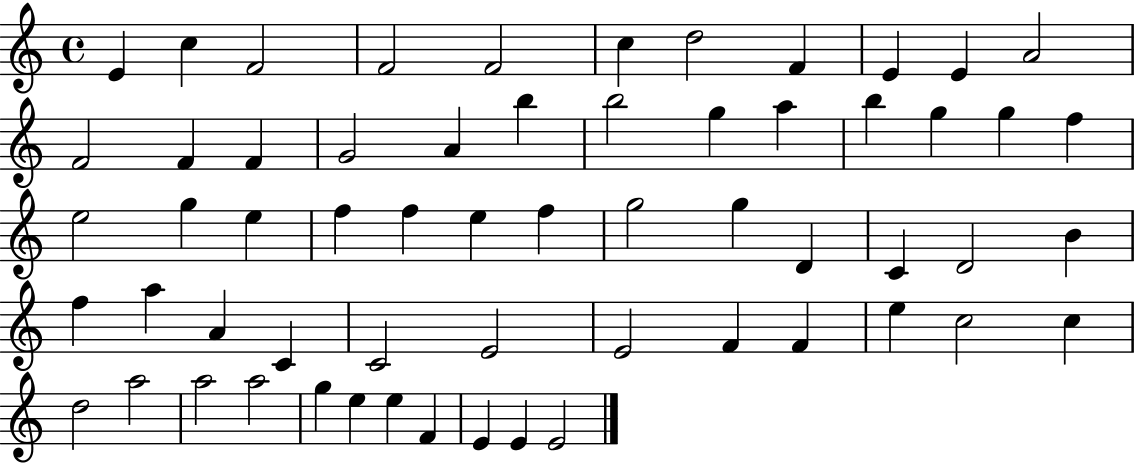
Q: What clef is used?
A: treble